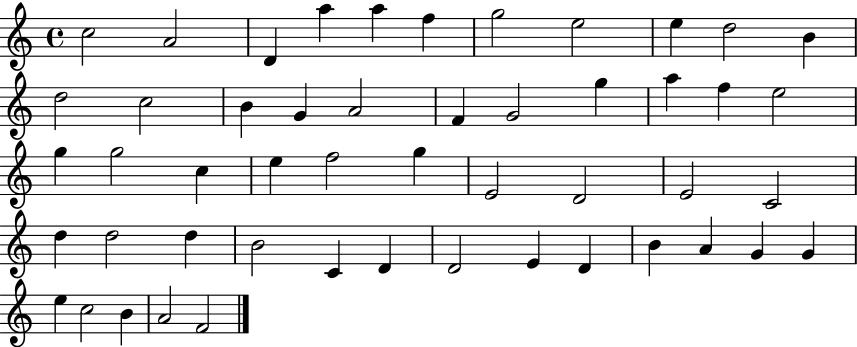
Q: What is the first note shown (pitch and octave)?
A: C5